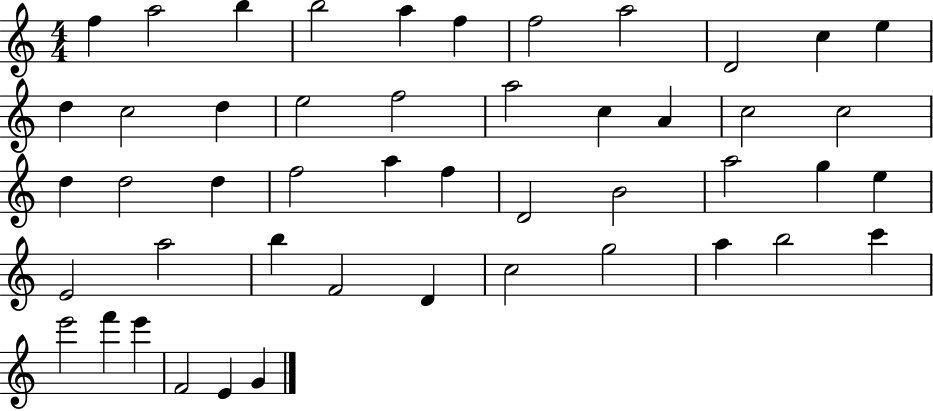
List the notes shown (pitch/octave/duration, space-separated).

F5/q A5/h B5/q B5/h A5/q F5/q F5/h A5/h D4/h C5/q E5/q D5/q C5/h D5/q E5/h F5/h A5/h C5/q A4/q C5/h C5/h D5/q D5/h D5/q F5/h A5/q F5/q D4/h B4/h A5/h G5/q E5/q E4/h A5/h B5/q F4/h D4/q C5/h G5/h A5/q B5/h C6/q E6/h F6/q E6/q F4/h E4/q G4/q